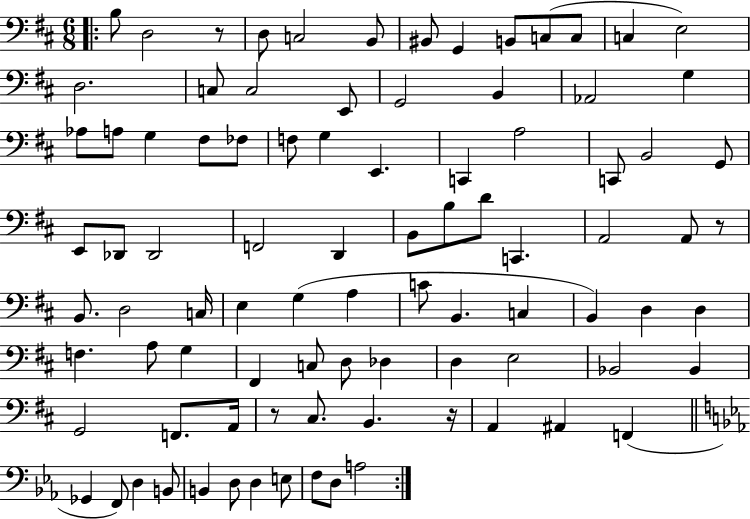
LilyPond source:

{
  \clef bass
  \numericTimeSignature
  \time 6/8
  \key d \major
  \repeat volta 2 { \bar ".|:" b8 d2 r8 | d8 c2 b,8 | bis,8 g,4 b,8 c8( c8 | c4 e2) | \break d2. | c8 c2 e,8 | g,2 b,4 | aes,2 g4 | \break aes8 a8 g4 fis8 fes8 | f8 g4 e,4. | c,4 a2 | c,8 b,2 g,8 | \break e,8 des,8 des,2 | f,2 d,4 | b,8 b8 d'8 c,4. | a,2 a,8 r8 | \break b,8. d2 c16 | e4 g4( a4 | c'8 b,4. c4 | b,4) d4 d4 | \break f4. a8 g4 | fis,4 c8 d8 des4 | d4 e2 | bes,2 bes,4 | \break g,2 f,8. a,16 | r8 cis8. b,4. r16 | a,4 ais,4 f,4( | \bar "||" \break \key ees \major ges,4 f,8) d4 b,8 | b,4 d8 d4 e8 | f8 d8 a2 | }
}